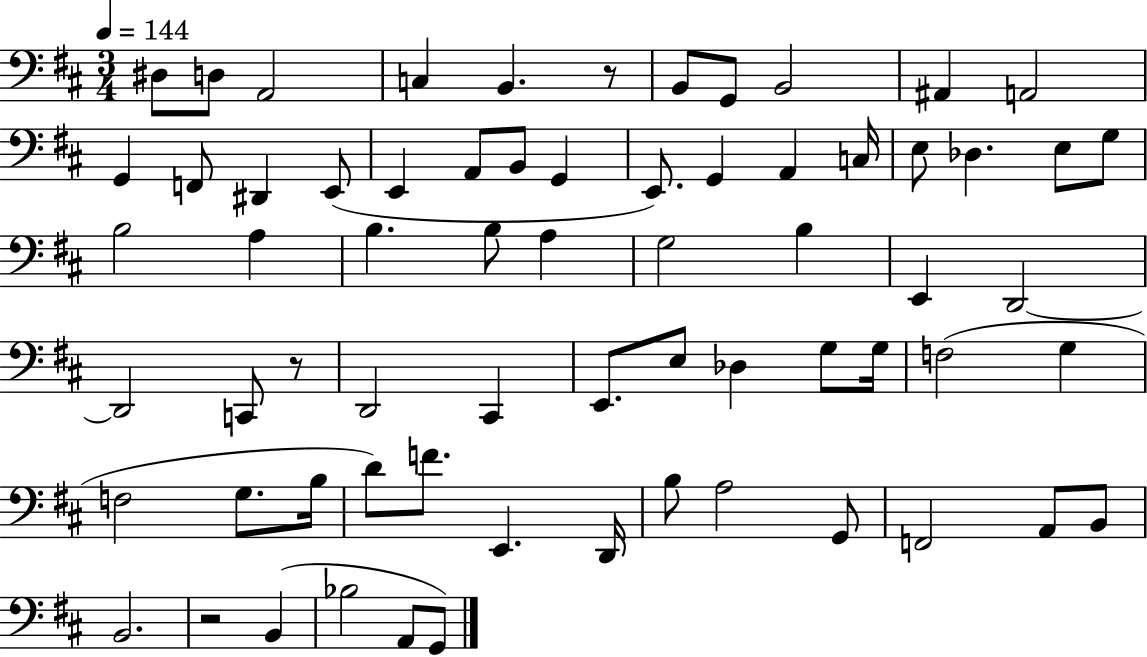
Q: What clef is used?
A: bass